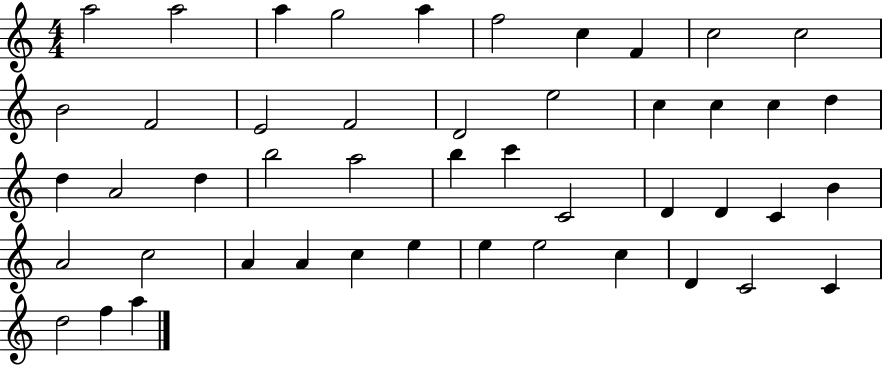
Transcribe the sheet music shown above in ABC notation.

X:1
T:
M:4/4
L:1/8
K:C
a4 a4 | a2 g4 a2 | f4 c2 F2 | c4 c4 |
B4 F4 | E4 F4 | D4 e4 | c2 c2 c2 d2 |
d2 A4 d2 | b4 a4 | b2 c'2 C4 | D2 D2 C2 B2 |
A4 c4 | A2 A2 c2 e2 | e2 e4 c2 | D2 C4 C2 |
d4 f2 a2 |]